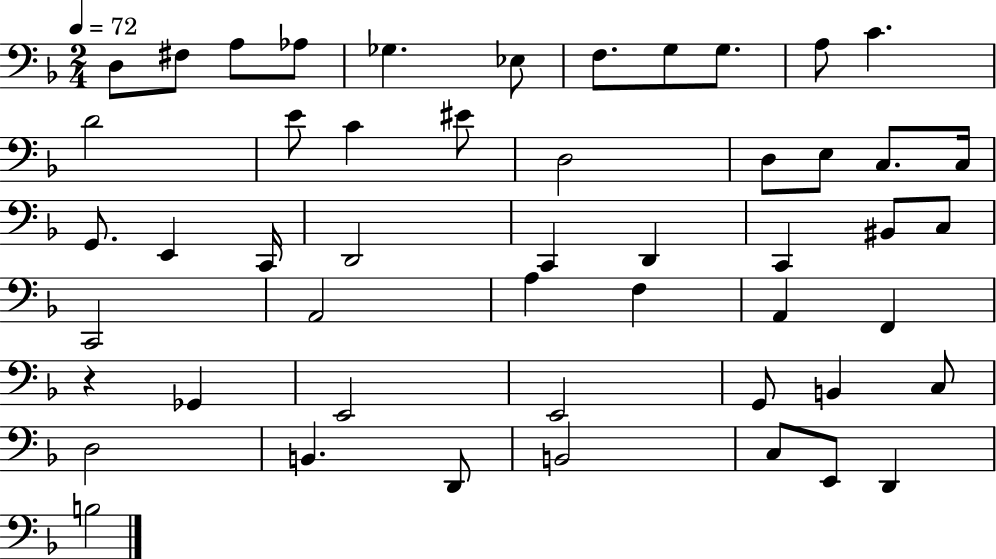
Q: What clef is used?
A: bass